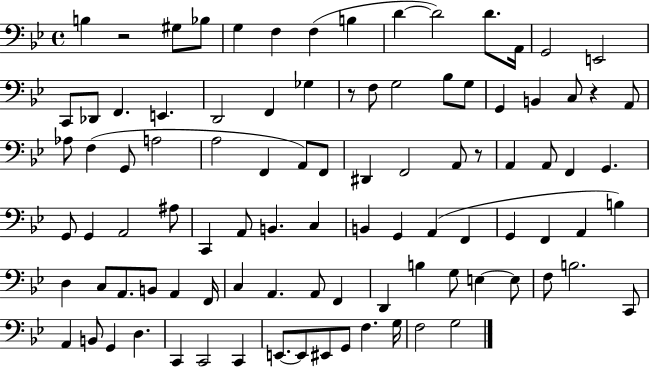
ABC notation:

X:1
T:
M:C
L:1/8
K:Bb clef=bass
=B,2 z4 ^G, _B, | G,2 F,2 (F,2 =B,2 | D2- D4) D3/2 A,,/2 | G,,4 =E,,4 |
C,, _D,, F,,3 =E,,3 | D,,4 F,,2 _G,2 | z F, G,4 B, G, | G,,2 =B,,2 C, z2 A,, |
_A, (F,2 G,, =A,4 | A,4 F,,2 A,,) F,, | ^D,,2 F,,4 A,, z | A,,2 A,, F,,2 G,,3 |
G,, G,,2 A,,4 ^A, | C,,2 A,, =B,,3 C,2 | =B,,2 G,,2 (A,,2 F,,2 | G,,2 F,,2 A,,2 =B,2) |
D,2 C, A,,3/2 =B,, A,,2 F,,/2 | C,2 A,,3 A,, F,,2 | D,,2 =B,2 G, =E,2- =E, | F, =B,6 C,, |
A,,2 =B,, G,,2 D,3 | C,,2 C,,4 C,,2 | =E,,3/2- =E,, ^E,, G,, F,3 G,/2 | F,4 G,4 |]